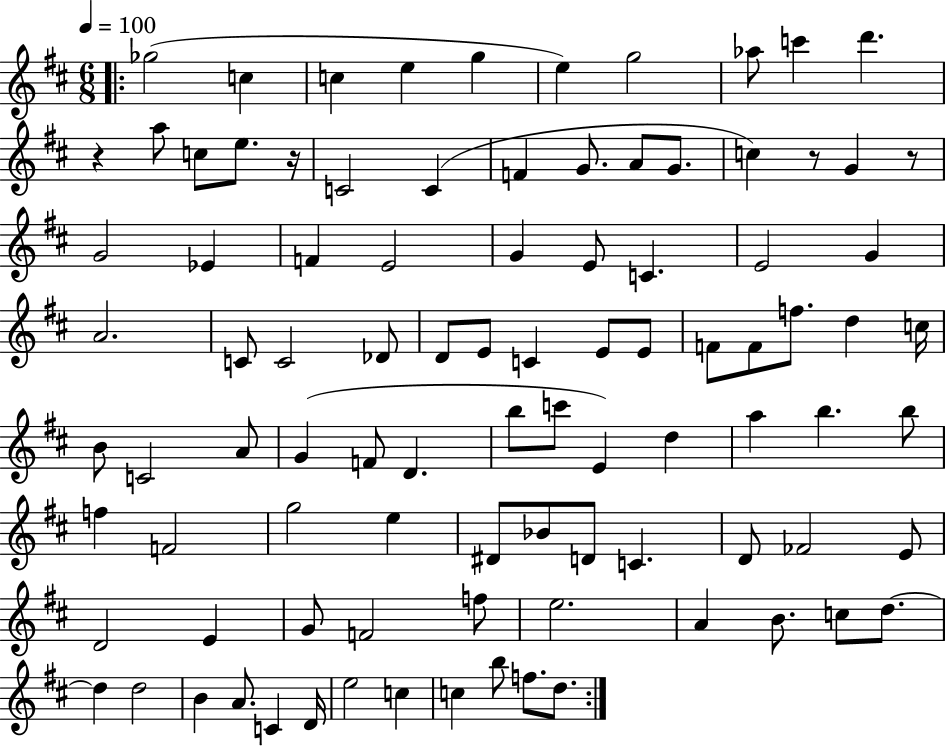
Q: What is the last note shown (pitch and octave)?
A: D5